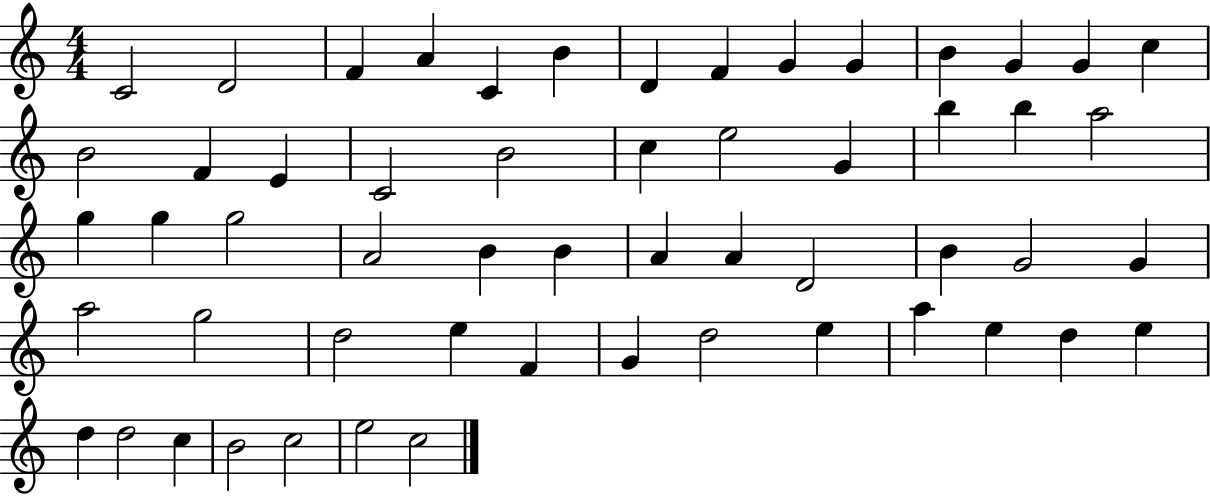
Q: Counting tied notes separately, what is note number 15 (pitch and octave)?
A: B4